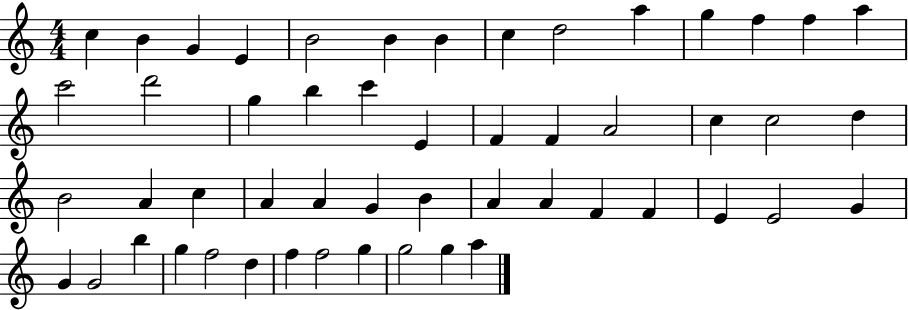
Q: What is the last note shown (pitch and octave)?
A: A5